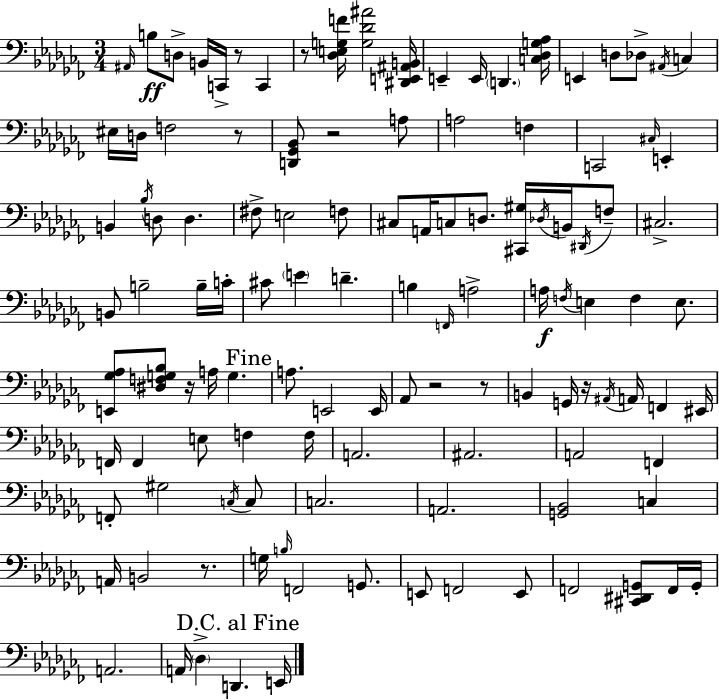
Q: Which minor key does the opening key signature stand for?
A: Ab minor